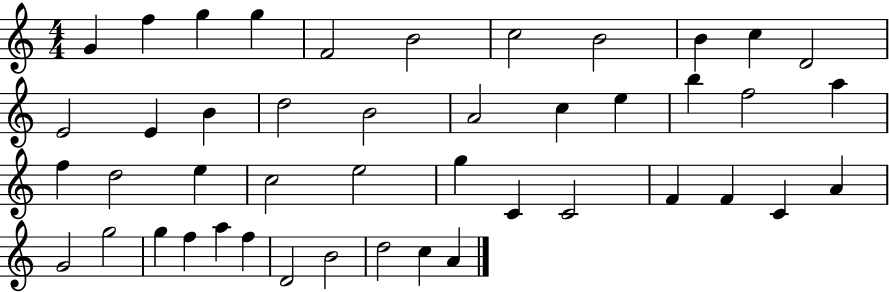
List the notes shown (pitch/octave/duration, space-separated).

G4/q F5/q G5/q G5/q F4/h B4/h C5/h B4/h B4/q C5/q D4/h E4/h E4/q B4/q D5/h B4/h A4/h C5/q E5/q B5/q F5/h A5/q F5/q D5/h E5/q C5/h E5/h G5/q C4/q C4/h F4/q F4/q C4/q A4/q G4/h G5/h G5/q F5/q A5/q F5/q D4/h B4/h D5/h C5/q A4/q